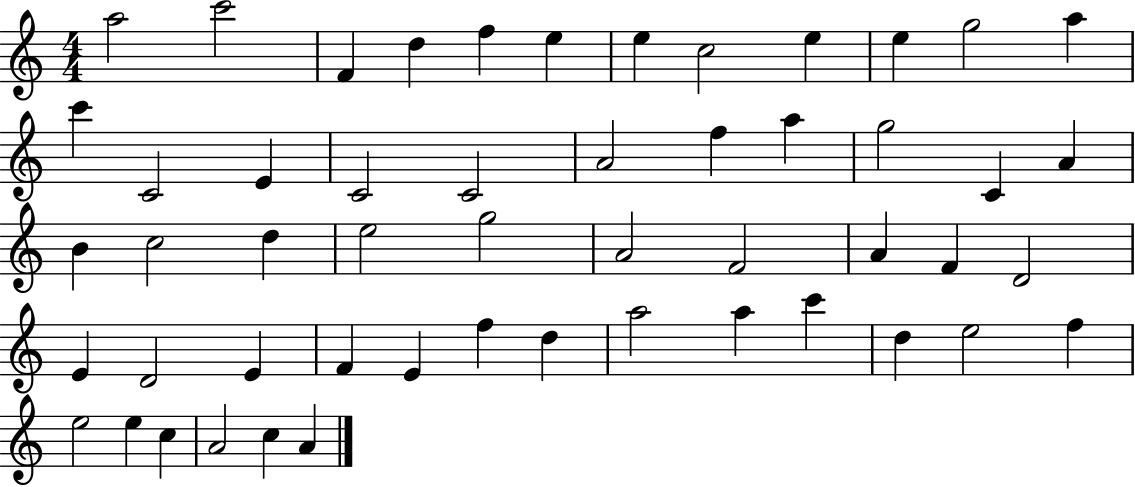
A5/h C6/h F4/q D5/q F5/q E5/q E5/q C5/h E5/q E5/q G5/h A5/q C6/q C4/h E4/q C4/h C4/h A4/h F5/q A5/q G5/h C4/q A4/q B4/q C5/h D5/q E5/h G5/h A4/h F4/h A4/q F4/q D4/h E4/q D4/h E4/q F4/q E4/q F5/q D5/q A5/h A5/q C6/q D5/q E5/h F5/q E5/h E5/q C5/q A4/h C5/q A4/q